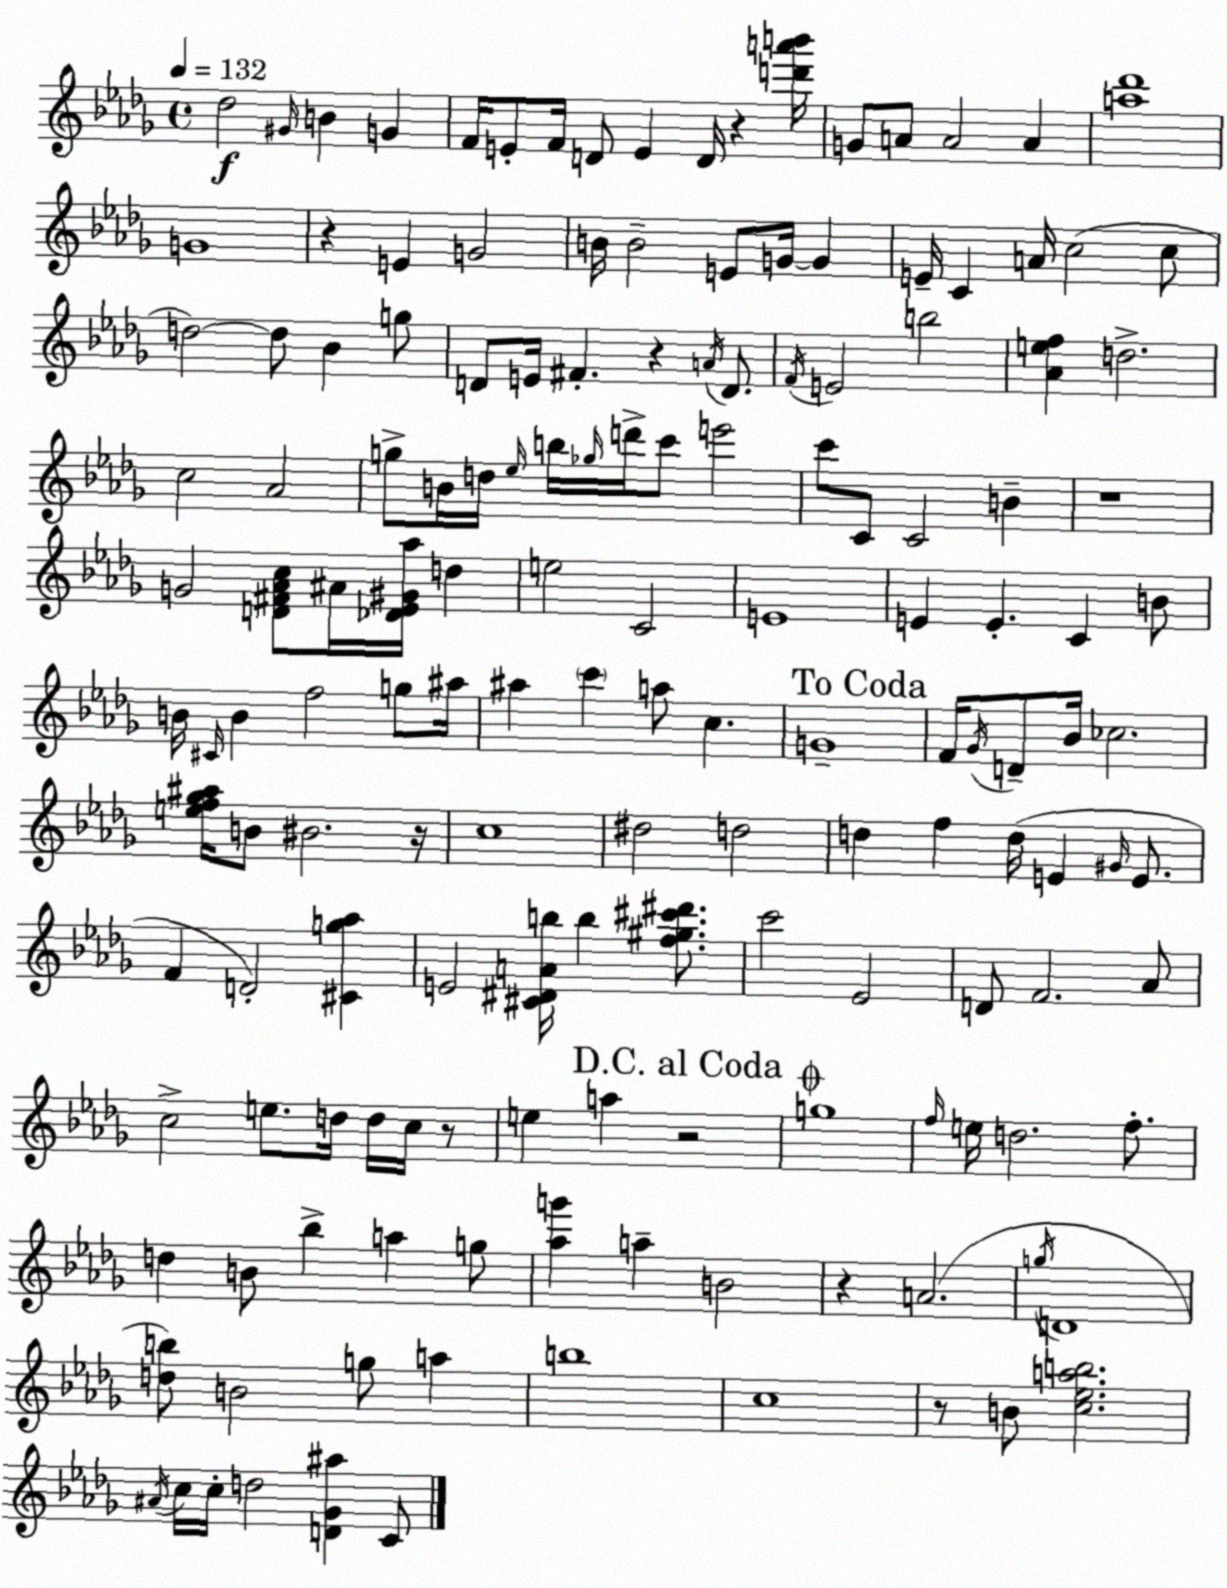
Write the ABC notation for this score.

X:1
T:
M:C
L:1/8
Q:1/4=132
K:Bbm
!f!d4 {^G/2} =B2 =G2 | F/2 .=E F/2 =D =E2 =D/2 z2 [=d'=a'=b']/2 | =G =A =A4 =A2 | [=ad']8 |
=G8 | z2 =E2 =G4 | =B/2 !tenuto!=B4 =E =G/2- =G2 | !tenuto!=E/2 C2 =A/2 (c4 c |
=d4-) =d B2 =g | =D =E/2 .^F3 z2 {/=A/2} =D3/2 | {/F/2} =E4 =b4 | [A=ef]2 !accent!=d6 |
c4 A4 | !accent!=g =B/2 =d/2 {e/2} =b/2 {_g/2} !accent!=d'/2 c' =e'4 | c' C C4 !tenuto!=B2 | z8 |
=G4 [=D^FAc] ^A/2 [_DE^G_a]/2 =d2 | =e4 C4 | =E8 | =E2 .=E3 C2 =B |
=B/2 {^C/2} =B2 f4 =g ^a/2 | ^a2 c'2 =a c3 | !tenuto!=G8 "^To Coda"| F/2 {/G/2} !tenuto!=D B/2 _c6 |
[=efg^a]/2 =B ^B6 z/2 | c8 | ^d4 =d4 | =d2 f2 (=d/2 =E2 {^G/2} =E3/2 |
F2 .=D4) [^C=ga]2 | =E4 [^C^D=A=b]/2 =b2 [f^g^c'^d']3/2 | c'4 E4 | =D F6 A |
!accent!c4 =e3/2 =d/2 =d/2 c/2 z | =e2 =a2 z4 "^D.C. al Coda"| !coda!=g8 | {f/2} =e/2 =d6 .f3/2 |
=d2 =B !accent!_b2 =a2 =g | [a=g']2 !tenuto!=a2 =B4 | z2 (=A6 | {/=g/2} =D8 |
[=d=b]) =B4 =g =a2 | =b8 | c8 | z =B [ce=a=b]6 |
{/^A/2} c/2 .c/2 =d4 [=DG^a]2 C |]